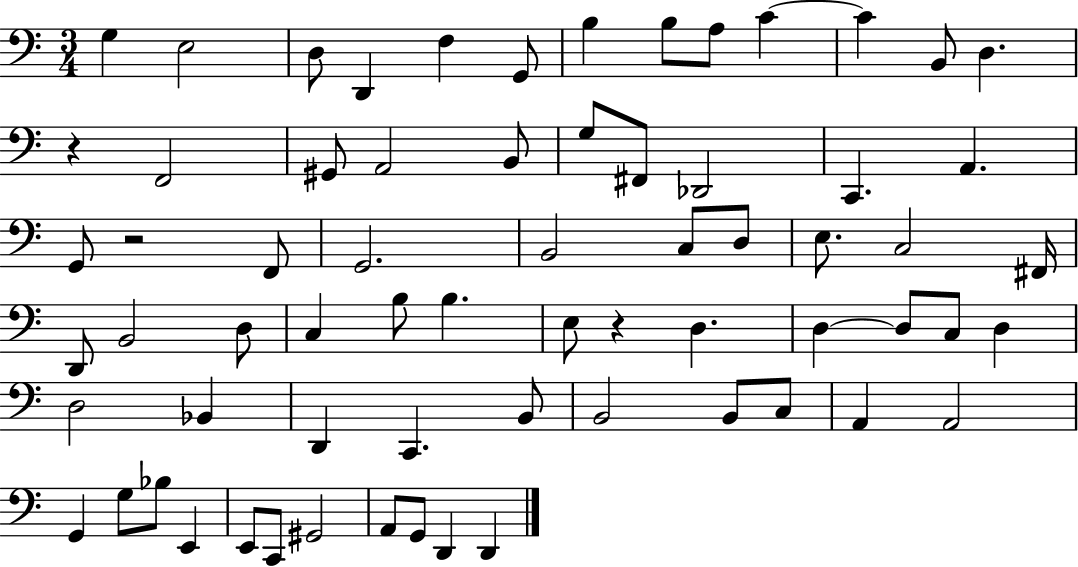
{
  \clef bass
  \numericTimeSignature
  \time 3/4
  \key c \major
  g4 e2 | d8 d,4 f4 g,8 | b4 b8 a8 c'4~ | c'4 b,8 d4. | \break r4 f,2 | gis,8 a,2 b,8 | g8 fis,8 des,2 | c,4. a,4. | \break g,8 r2 f,8 | g,2. | b,2 c8 d8 | e8. c2 fis,16 | \break d,8 b,2 d8 | c4 b8 b4. | e8 r4 d4. | d4~ d8 c8 d4 | \break d2 bes,4 | d,4 c,4. b,8 | b,2 b,8 c8 | a,4 a,2 | \break g,4 g8 bes8 e,4 | e,8 c,8 gis,2 | a,8 g,8 d,4 d,4 | \bar "|."
}